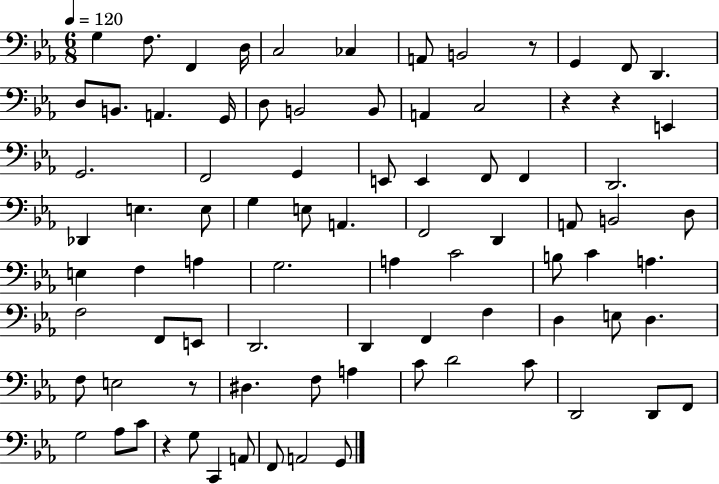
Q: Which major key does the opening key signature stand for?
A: Eb major